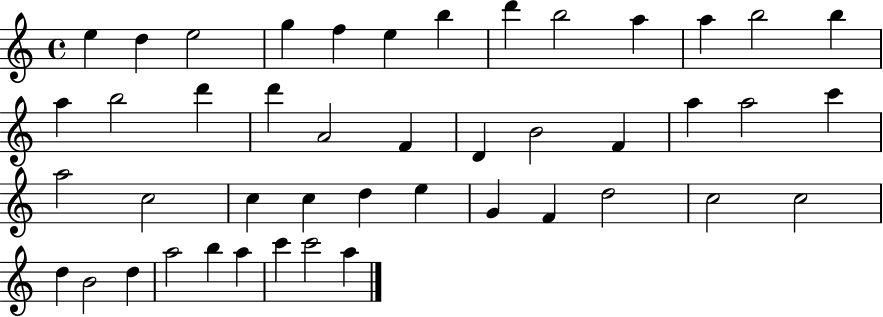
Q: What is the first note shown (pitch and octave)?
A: E5